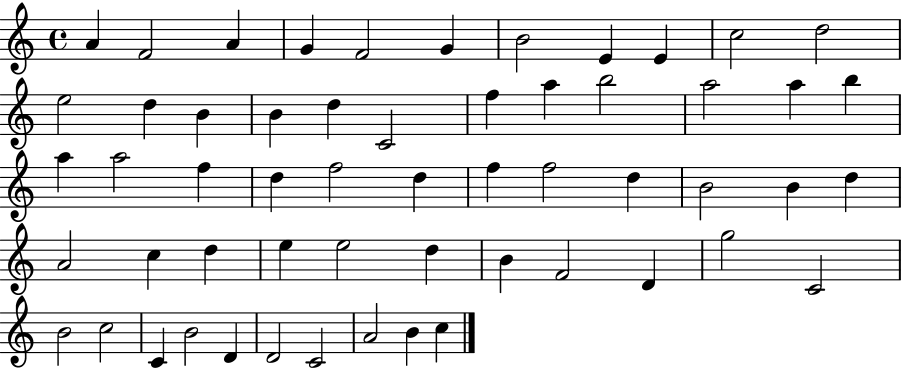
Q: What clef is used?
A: treble